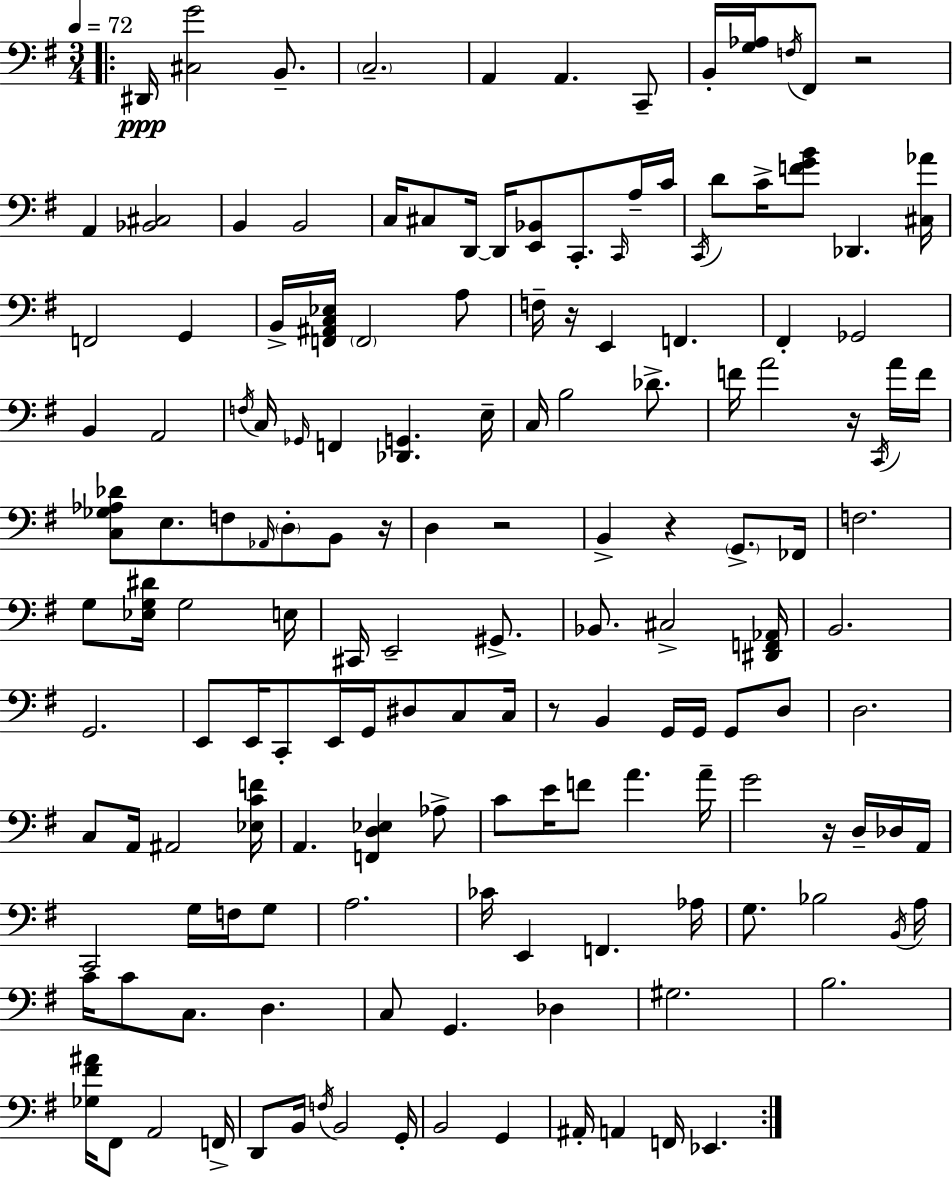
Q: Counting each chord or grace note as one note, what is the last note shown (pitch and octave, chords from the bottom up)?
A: Eb2